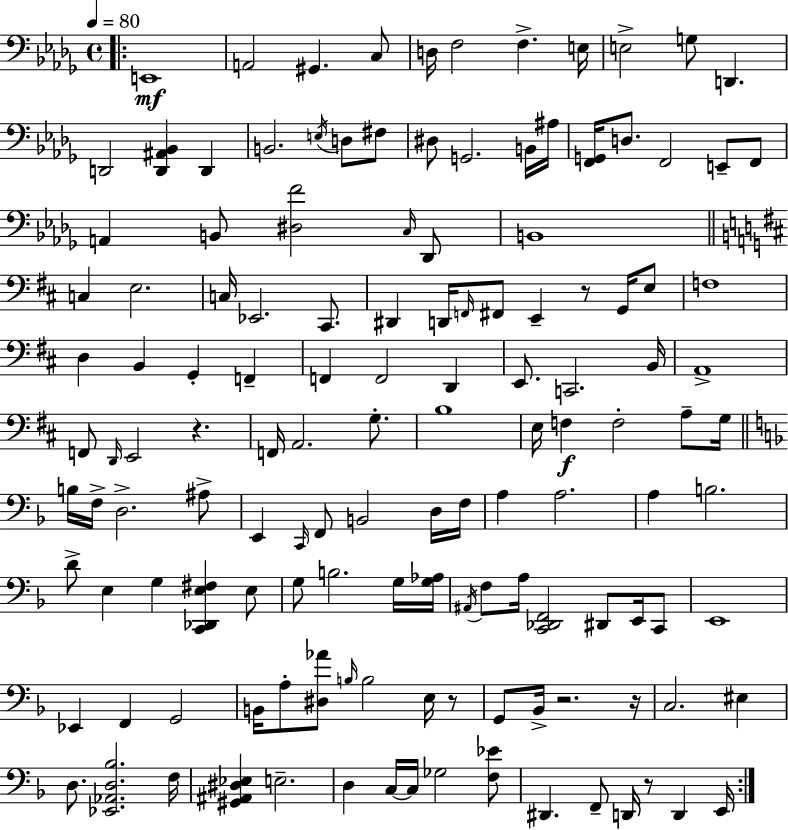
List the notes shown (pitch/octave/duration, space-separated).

E2/w A2/h G#2/q. C3/e D3/s F3/h F3/q. E3/s E3/h G3/e D2/q. D2/h [D2,A#2,Bb2]/q D2/q B2/h. {E3/s} D3/e F#3/e D#3/e G2/h. B2/s A#3/s [F2,G2]/s D3/e. F2/h E2/e F2/e A2/q B2/e [D#3,F4]/h {C3/s} Db2/e B2/w C3/q E3/h. C3/s Eb2/h. C#2/e. D#2/q D2/s {F2/s} F#2/e E2/q R/e G2/s E3/e F3/w D3/q B2/q G2/q F2/q F2/q F2/h D2/q E2/e. C2/h. B2/s A2/w F2/e {D2/s} E2/h R/q. F2/s A2/h. G3/e. B3/w E3/s F3/q F3/h A3/e G3/s B3/s F3/s D3/h. A#3/e E2/q {C2/s} F2/e B2/h D3/s F3/s A3/q A3/h. A3/q B3/h. D4/e E3/q G3/q [C2,Db2,E3,F#3]/q E3/e G3/e B3/h. G3/s [G3,Ab3]/s {A#2/s} F3/e A3/s [C2,Db2,F2]/h D#2/e E2/s C2/e E2/w Eb2/q F2/q G2/h B2/s A3/e [D#3,Ab4]/e {B3/s} B3/h E3/s R/e G2/e Bb2/s R/h. R/s C3/h. E#3/q D3/e. [Eb2,Ab2,D3,Bb3]/h. F3/s [G#2,A#2,D#3,Eb3]/q E3/h. D3/q C3/s C3/s Gb3/h [F3,Eb4]/e D#2/q. F2/e D2/s R/e D2/q E2/s